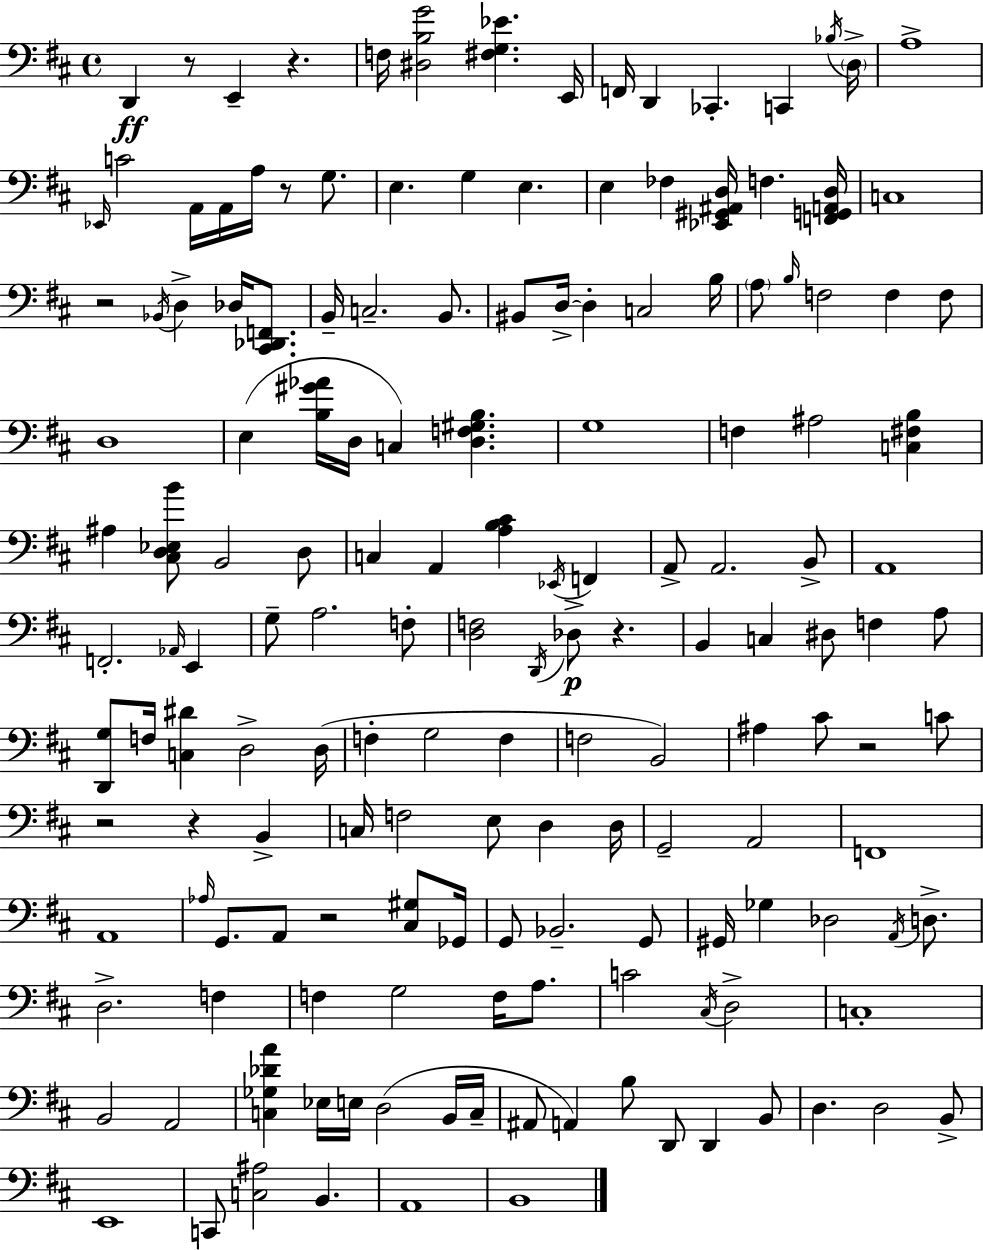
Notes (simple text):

D2/q R/e E2/q R/q. F3/s [D#3,B3,G4]/h [F#3,G3,Eb4]/q. E2/s F2/s D2/q Cb2/q. C2/q {Bb3/s} D3/s A3/w {Eb2/s} C4/h A2/s A2/s A3/s R/e G3/e. E3/q. G3/q E3/q. E3/q Fb3/q [Eb2,G#2,A#2,D3]/s F3/q. [F2,G2,A2,D3]/s C3/w R/h {Bb2/s} D3/q Db3/s [C#2,Db2,F2]/e. B2/s C3/h. B2/e. B#2/e D3/s D3/q C3/h B3/s A3/e {B3/s} F3/h F3/q F3/e D3/w E3/q [B3,G#4,Ab4]/s D3/s C3/q [D3,F3,G#3,B3]/q. G3/w F3/q A#3/h [C3,F#3,B3]/q A#3/q [C#3,D3,Eb3,B4]/e B2/h D3/e C3/q A2/q [A3,B3,C#4]/q {Eb2/s} F2/q A2/e A2/h. B2/e A2/w F2/h. {Ab2/s} E2/q G3/e A3/h. F3/e [D3,F3]/h {D2/s} Db3/e R/q. B2/q C3/q D#3/e F3/q A3/e [D2,G3]/e F3/s [C3,D#4]/q D3/h D3/s F3/q G3/h F3/q F3/h B2/h A#3/q C#4/e R/h C4/e R/h R/q B2/q C3/s F3/h E3/e D3/q D3/s G2/h A2/h F2/w A2/w {Ab3/s} G2/e. A2/e R/h [C#3,G#3]/e Gb2/s G2/e Bb2/h. G2/e G#2/s Gb3/q Db3/h {A2/s} D3/e. D3/h. F3/q F3/q G3/h F3/s A3/e. C4/h {C#3/s} D3/h C3/w B2/h A2/h [C3,Gb3,Db4,A4]/q Eb3/s E3/s D3/h B2/s C3/s A#2/e A2/q B3/e D2/e D2/q B2/e D3/q. D3/h B2/e E2/w C2/e [C3,A#3]/h B2/q. A2/w B2/w